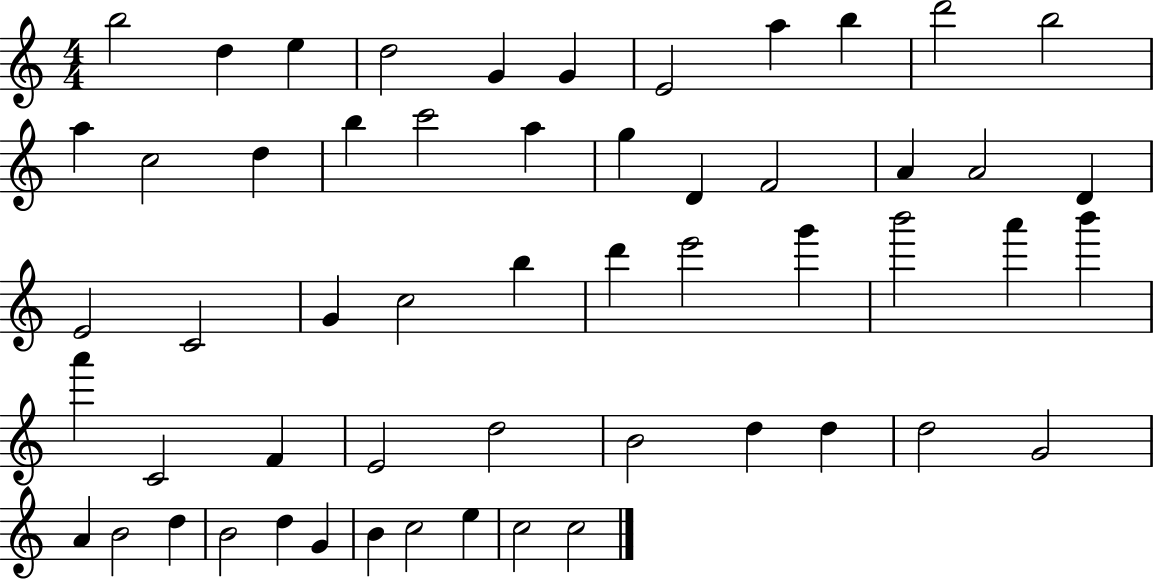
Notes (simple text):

B5/h D5/q E5/q D5/h G4/q G4/q E4/h A5/q B5/q D6/h B5/h A5/q C5/h D5/q B5/q C6/h A5/q G5/q D4/q F4/h A4/q A4/h D4/q E4/h C4/h G4/q C5/h B5/q D6/q E6/h G6/q B6/h A6/q B6/q A6/q C4/h F4/q E4/h D5/h B4/h D5/q D5/q D5/h G4/h A4/q B4/h D5/q B4/h D5/q G4/q B4/q C5/h E5/q C5/h C5/h